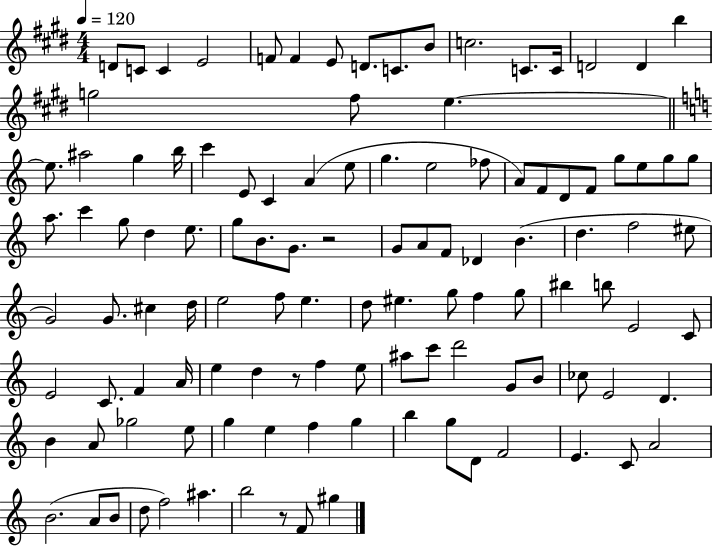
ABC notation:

X:1
T:
M:4/4
L:1/8
Q:1/4=120
K:E
=D =C =C2 E4 | =F =F2 E =D3/2 =C3/2 B | =c6 =C3/2 =C/2 | =D4 =D2 b2 |
=g4 f e3- ||
K:Am
e3/2 ^a4 g2 b/2 | c'2 E C2 (A2 e | g3 e4 _f | A) F D F g e g g |
a3/2 c'2 g d2 e3/2 | g B3/2 G3/2 z4 | G A F _D2 (B3 | d3 f4 ^e |
G4) G3/2 ^c2 d/2 | e4 f e3 | d ^e3 g f2 g | ^b2 =b E4 C |
E4 C3/2 F2 A/2 | e2 d2 z f2 e | ^a c' d'4 G B | _c E4 D3 |
B2 A _g4 e | g2 e2 f2 g2 | b2 g D F4 | E3 C A4 |
(B6 A B | d f4) ^a3 | b4 z F ^g2 |]